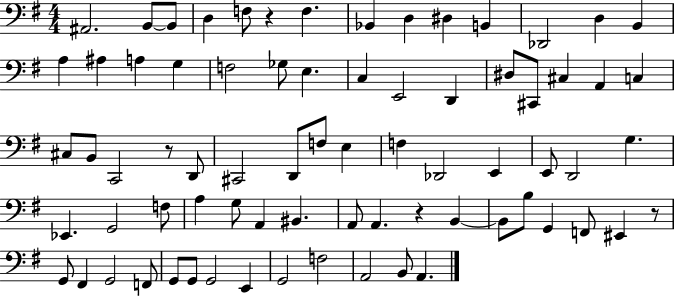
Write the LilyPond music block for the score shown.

{
  \clef bass
  \numericTimeSignature
  \time 4/4
  \key g \major
  ais,2. b,8~ b,8 | d4 f8 r4 f4. | bes,4 d4 dis4 b,4 | des,2 d4 b,4 | \break a4 ais4 a4 g4 | f2 ges8 e4. | c4 e,2 d,4 | dis8 cis,8 cis4 a,4 c4 | \break cis8 b,8 c,2 r8 d,8 | cis,2 d,8 f8 e4 | f4 des,2 e,4 | e,8 d,2 g4. | \break ees,4. g,2 f8 | a4 g8 a,4 bis,4. | a,8 a,4. r4 b,4~ | b,8 b8 g,4 f,8 eis,4 r8 | \break g,8 fis,4 g,2 f,8 | g,8 g,8 g,2 e,4 | g,2 f2 | a,2 b,8 a,4. | \break \bar "|."
}